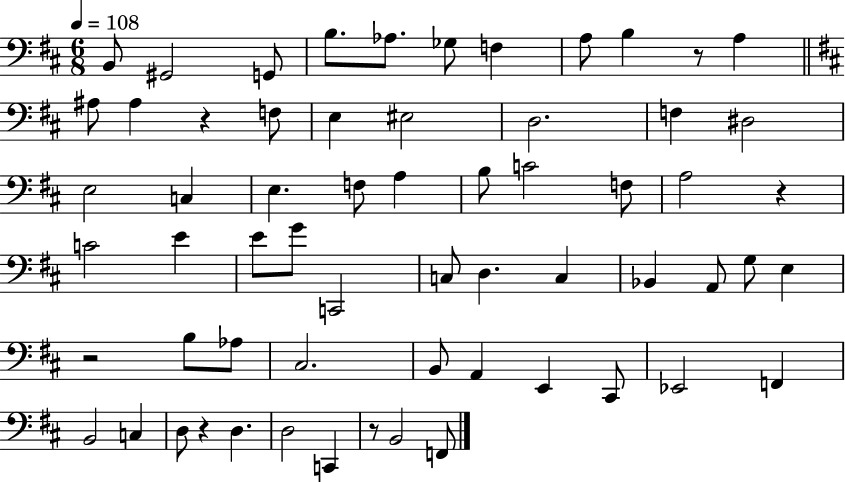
B2/e G#2/h G2/e B3/e. Ab3/e. Gb3/e F3/q A3/e B3/q R/e A3/q A#3/e A#3/q R/q F3/e E3/q E#3/h D3/h. F3/q D#3/h E3/h C3/q E3/q. F3/e A3/q B3/e C4/h F3/e A3/h R/q C4/h E4/q E4/e G4/e C2/h C3/e D3/q. C3/q Bb2/q A2/e G3/e E3/q R/h B3/e Ab3/e C#3/h. B2/e A2/q E2/q C#2/e Eb2/h F2/q B2/h C3/q D3/e R/q D3/q. D3/h C2/q R/e B2/h F2/e